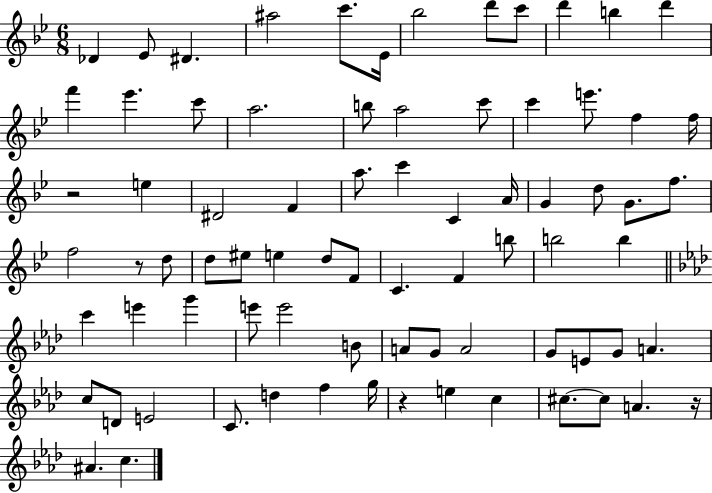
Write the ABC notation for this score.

X:1
T:
M:6/8
L:1/8
K:Bb
_D2 E ^D3 | ^a4 c'3/2 E/2 | b4 d' c' | d'2 =b2 d'2 |
f'2 e'3 c' | a6 | =b a4 c' | c'2 =e'3/2 f2 f/2 |
z4 =e2 | ^D4 F2 | a3/2 c'2 C2 A/2 | G2 d G3/2 f3/2 |
f4 z d | d ^e =e2 d F | C3 F2 =b | =b4 =b2 ||
K:Ab
c'2 =e'2 g'2 | =e' =e'4 =B | =A G =A4 | G =E G =A3 |
c =D =E4 | C3/2 =d2 f2 g/2 | z2 =e2 c2 | ^c3/2- ^c =A3 z/2 |
^A3 c3 |]